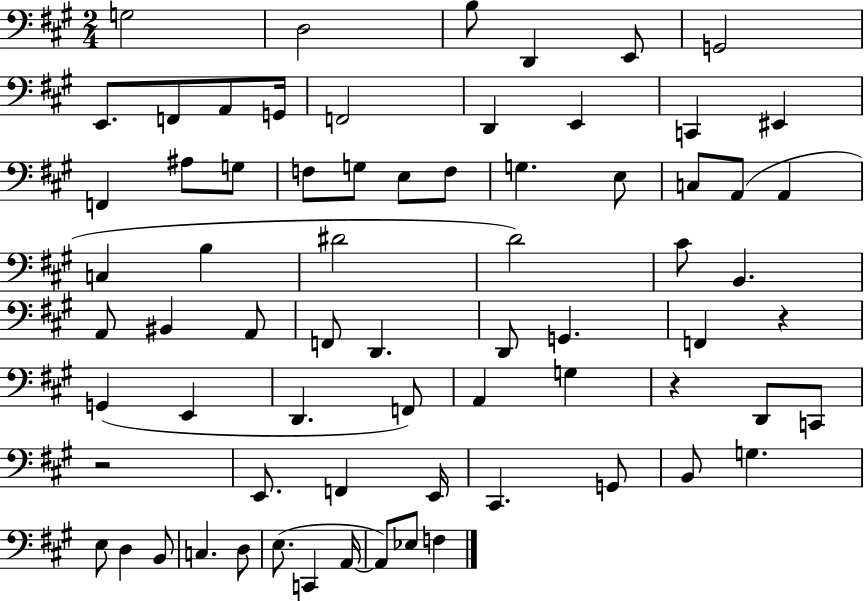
{
  \clef bass
  \numericTimeSignature
  \time 2/4
  \key a \major
  g2 | d2 | b8 d,4 e,8 | g,2 | \break e,8. f,8 a,8 g,16 | f,2 | d,4 e,4 | c,4 eis,4 | \break f,4 ais8 g8 | f8 g8 e8 f8 | g4. e8 | c8 a,8( a,4 | \break c4 b4 | dis'2 | d'2) | cis'8 b,4. | \break a,8 bis,4 a,8 | f,8 d,4. | d,8 g,4. | f,4 r4 | \break g,4( e,4 | d,4. f,8) | a,4 g4 | r4 d,8 c,8 | \break r2 | e,8. f,4 e,16 | cis,4. g,8 | b,8 g4. | \break e8 d4 b,8 | c4. d8 | e8.( c,4 a,16~ | a,8) ees8 f4 | \break \bar "|."
}